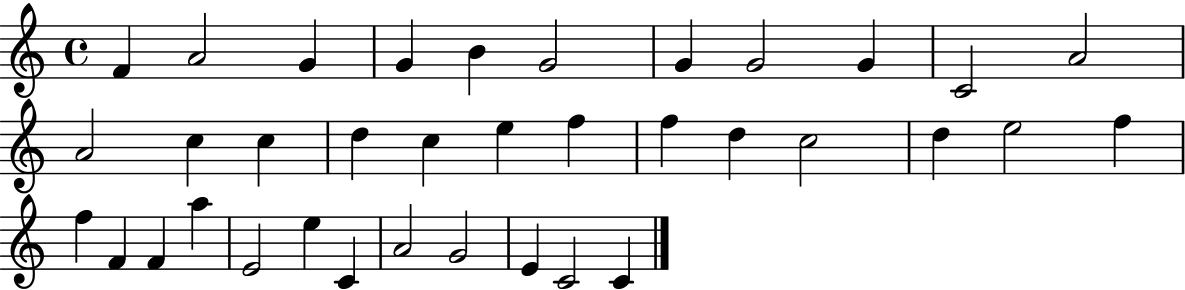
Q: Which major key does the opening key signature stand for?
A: C major